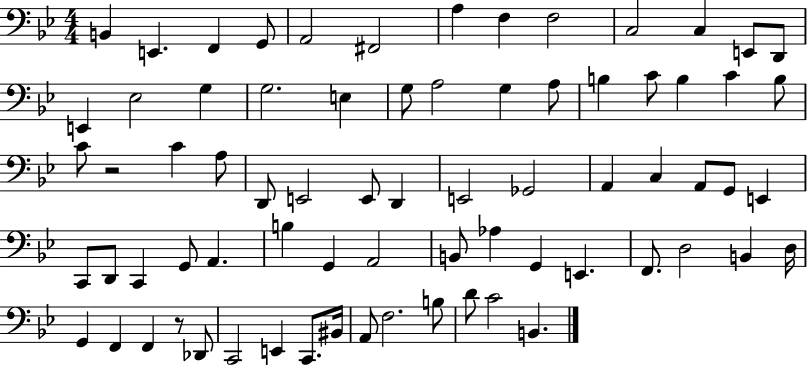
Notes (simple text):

B2/q E2/q. F2/q G2/e A2/h F#2/h A3/q F3/q F3/h C3/h C3/q E2/e D2/e E2/q Eb3/h G3/q G3/h. E3/q G3/e A3/h G3/q A3/e B3/q C4/e B3/q C4/q B3/e C4/e R/h C4/q A3/e D2/e E2/h E2/e D2/q E2/h Gb2/h A2/q C3/q A2/e G2/e E2/q C2/e D2/e C2/q G2/e A2/q. B3/q G2/q A2/h B2/e Ab3/q G2/q E2/q. F2/e. D3/h B2/q D3/s G2/q F2/q F2/q R/e Db2/e C2/h E2/q C2/e. B#2/s A2/e F3/h. B3/e D4/e C4/h B2/q.